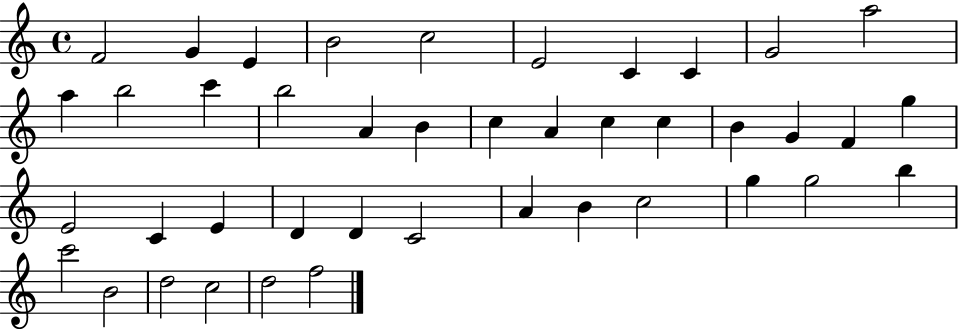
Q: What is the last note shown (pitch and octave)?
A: F5